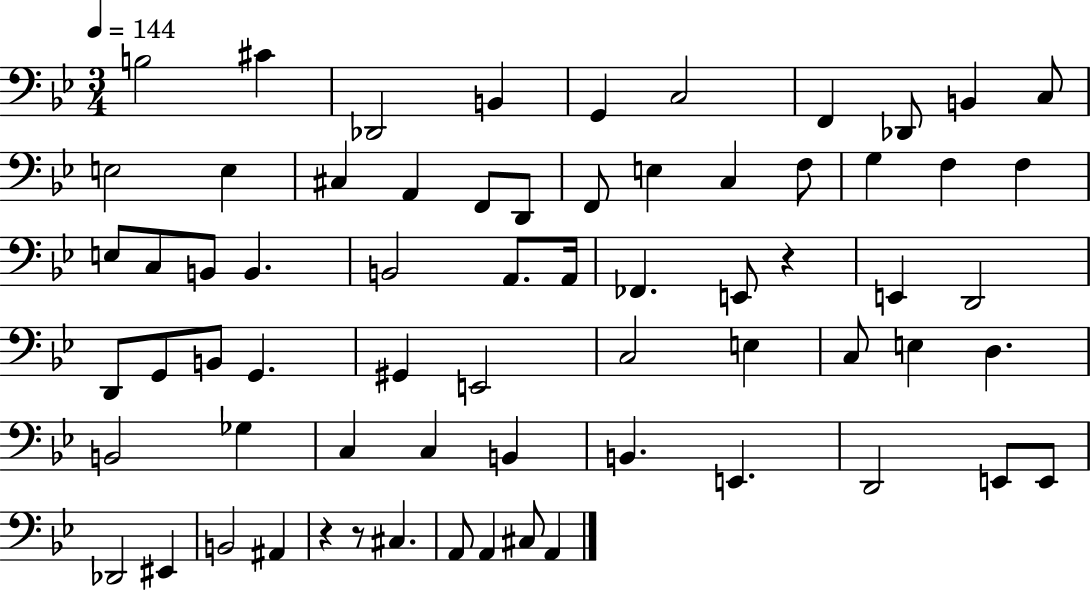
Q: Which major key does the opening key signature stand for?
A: Bb major